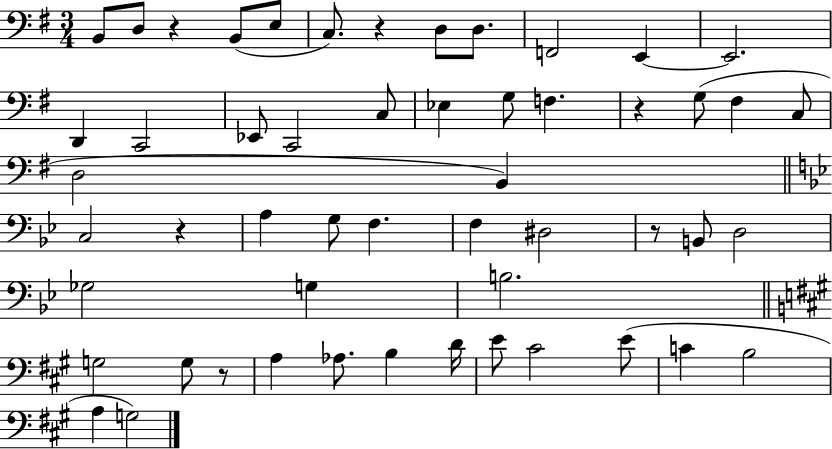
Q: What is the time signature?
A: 3/4